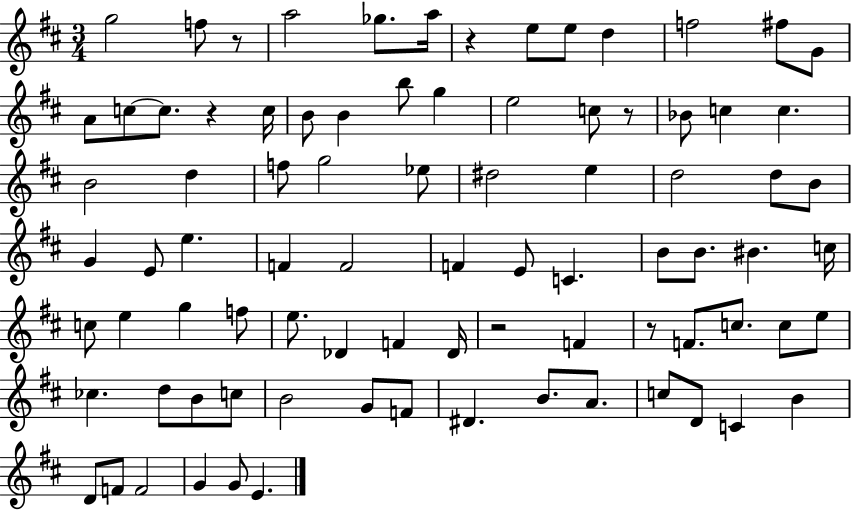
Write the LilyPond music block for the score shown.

{
  \clef treble
  \numericTimeSignature
  \time 3/4
  \key d \major
  g''2 f''8 r8 | a''2 ges''8. a''16 | r4 e''8 e''8 d''4 | f''2 fis''8 g'8 | \break a'8 c''8~ c''8. r4 c''16 | b'8 b'4 b''8 g''4 | e''2 c''8 r8 | bes'8 c''4 c''4. | \break b'2 d''4 | f''8 g''2 ees''8 | dis''2 e''4 | d''2 d''8 b'8 | \break g'4 e'8 e''4. | f'4 f'2 | f'4 e'8 c'4. | b'8 b'8. bis'4. c''16 | \break c''8 e''4 g''4 f''8 | e''8. des'4 f'4 des'16 | r2 f'4 | r8 f'8. c''8. c''8 e''8 | \break ces''4. d''8 b'8 c''8 | b'2 g'8 f'8 | dis'4. b'8. a'8. | c''8 d'8 c'4 b'4 | \break d'8 f'8 f'2 | g'4 g'8 e'4. | \bar "|."
}